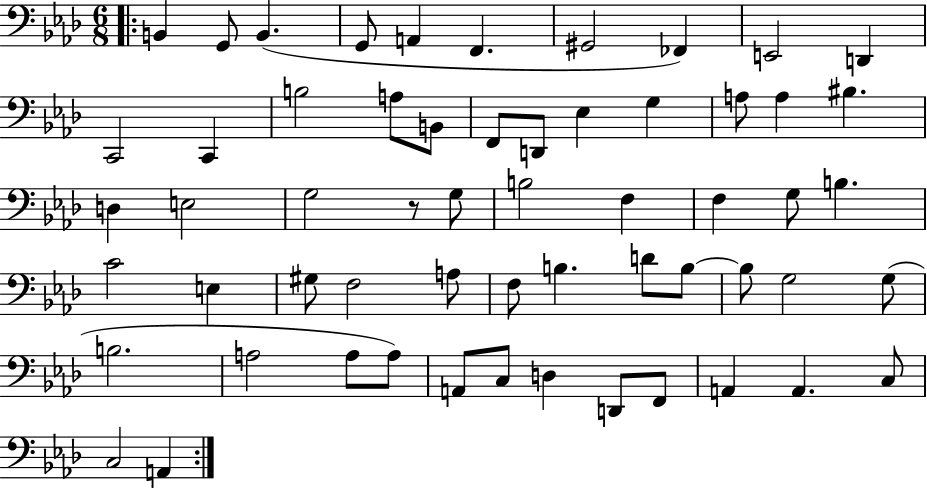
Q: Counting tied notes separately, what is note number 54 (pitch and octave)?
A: A2